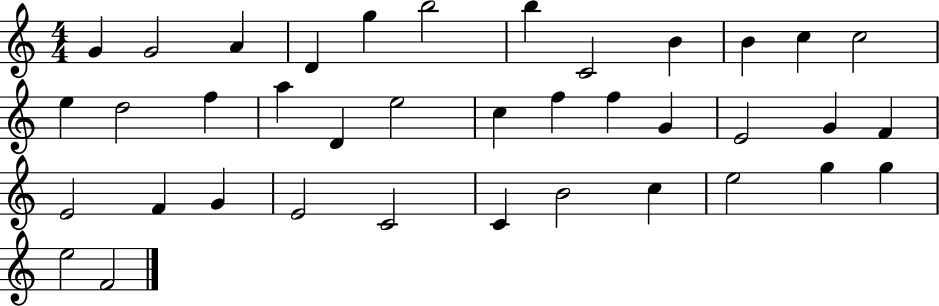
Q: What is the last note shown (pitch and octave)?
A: F4